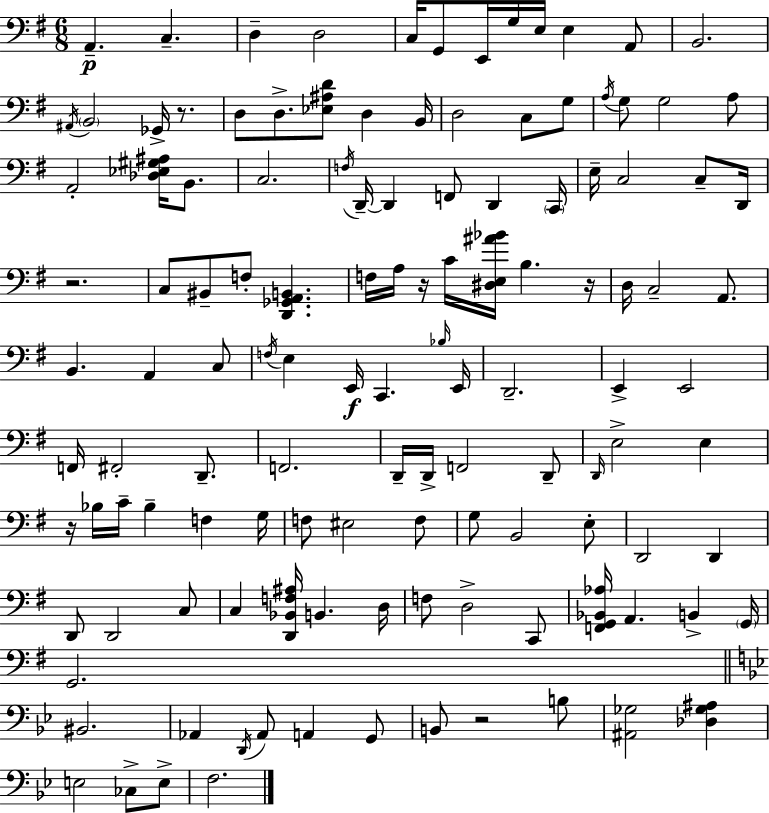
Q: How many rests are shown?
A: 6